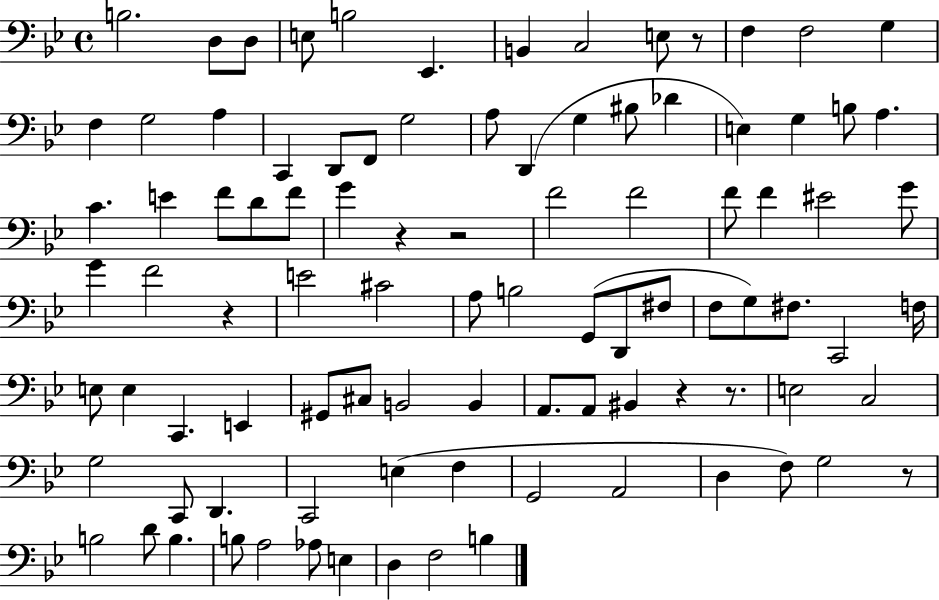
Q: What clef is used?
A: bass